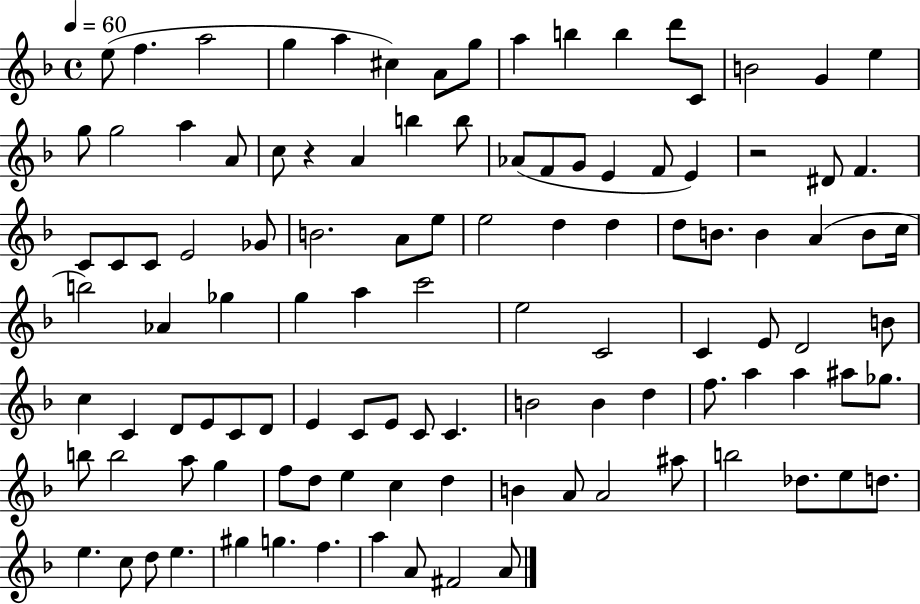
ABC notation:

X:1
T:
M:C
L:1/8
Q:1/4=60
K:F
(e f3 a4 | g2 a2 ^c2) A g | a2 =b2 =b2 d' C | =B4 G2 e2 |
g g4 a2 A | c z2 A2 =b2 =b | (_A F G E2 F E2) | z4 ^D F3 |
C C C E4 _G | =B6 A e | e4 d2 d2 | d =B3/2 =B2 (A2 =B c/2 |
=b4) _A2 _g2 | g2 a2 c'4 | e4 C4 | C2 E D4 =B |
c2 C2 D E C D | E2 C E C C3 | =B4 =B2 d2 | f3/2 a2 a2 ^a _g3/2 |
=b =b4 a g2 | f d e2 c2 d2 | =B2 A A4 ^a | =b4 _d3/2 e =d3/2 |
e3 c d e3 | ^g2 =g3 f3 | a2 A ^F4 A |]